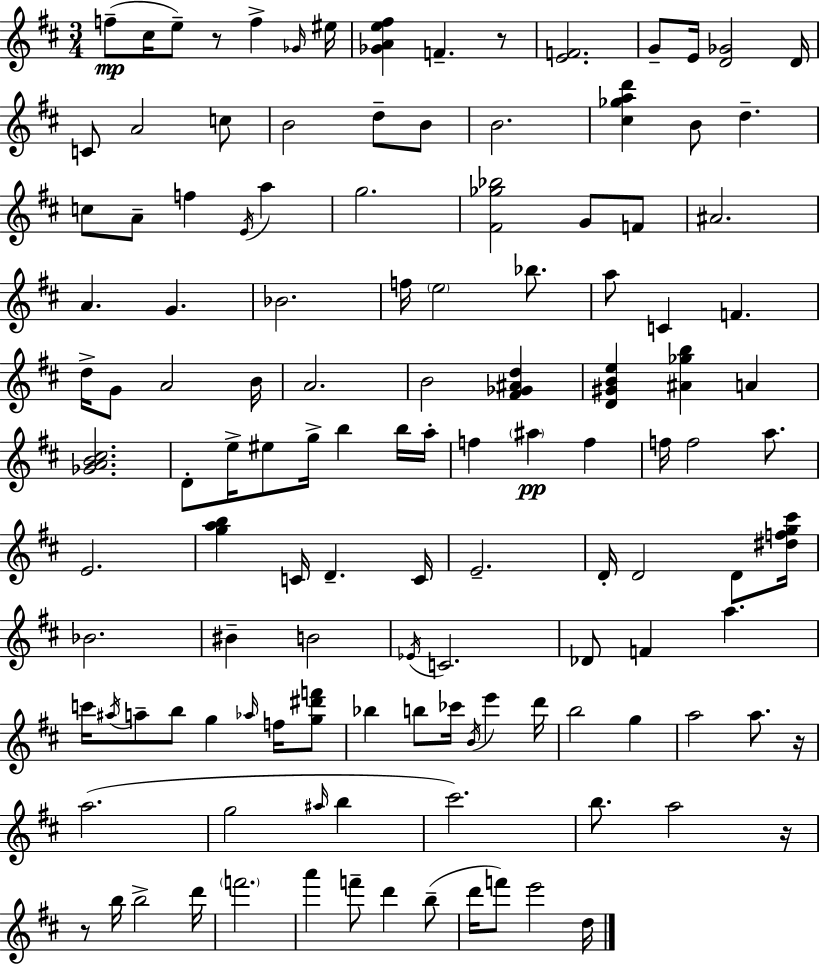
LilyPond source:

{
  \clef treble
  \numericTimeSignature
  \time 3/4
  \key d \major
  f''8--(\mp cis''16 e''8--) r8 f''4-> \grace { ges'16 } eis''16 | <ges' a' e'' fis''>4 f'4.-- r8 | <e' f'>2. | g'8-- e'16 <d' ges'>2 d'16 | \break c'8 a'2 c''8 | b'2 d''8-- b'8 | b'2. | <cis'' ges'' a'' d'''>4 b'8 d''4.-- | \break c''8 a'8-- f''4 \acciaccatura { e'16 } a''4 | g''2. | <fis' ges'' bes''>2 g'8 f'8 | ais'2. | \break a'4. g'4. | bes'2. | f''16 \parenthesize e''2 bes''8. | a''8 c'4 f'4. | \break d''16-> g'8 a'2 b'16 | a'2. | b'2 <fis' ges' ais' d''>4 | <d' gis' b' e''>4 <ais' ges'' b''>4 a'4 | \break <ges' a' b' cis''>2. | d'8-. e''16-> eis''8 g''16-> b''4 b''16 a''16-. | f''4 \parenthesize ais''4\pp f''4 | f''16 f''2 a''8. | \break e'2. | <g'' a'' b''>4 c'16 d'4.-- c'16 | e'2.-- | d'16-. d'2 d'8 <dis'' f'' g'' cis'''>16 | \break bes'2. | bis'4-- b'2 | \acciaccatura { ees'16 } c'2. | des'8 f'4 a''4. | \break c'''16 \acciaccatura { ais''16 } a''8-- b''8 g''4 \grace { aes''16 } f''16 <g'' dis''' f'''>8 | bes''4 b''8 ces'''16 \acciaccatura { b'16 } e'''4 d'''16 | b''2 g''4 | a''2 a''8. r16 | \break a''2.( | g''2 \grace { ais''16 } b''4 | cis'''2.) | b''8. a''2 r16 | \break r8 b''16 b''2-> d'''16 | \parenthesize f'''2. | a'''4 f'''8-- d'''4 b''8--( | d'''16 f'''8) e'''2 d''16 | \break \bar "|."
}